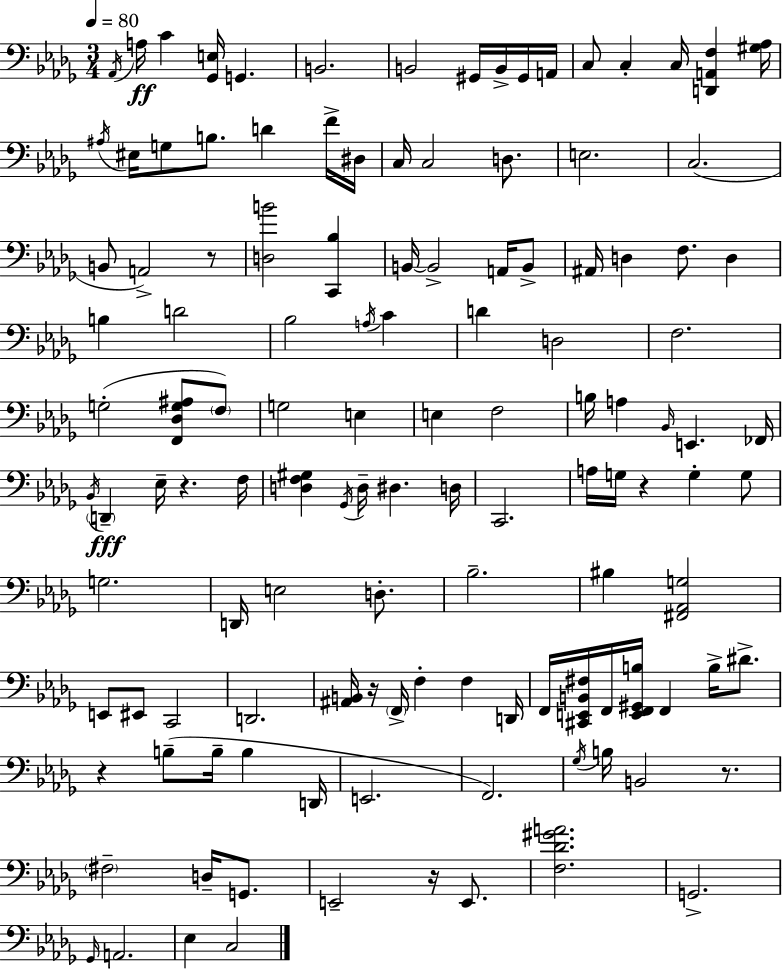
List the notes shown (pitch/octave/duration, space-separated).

{Ab2/s} A3/s C4/q [Gb2,E3]/s G2/q. B2/h. B2/h G#2/s B2/s G#2/s A2/s C3/e C3/q C3/s [D2,A2,F3]/q [G#3,Ab3]/s {A#3/s} E#3/s G3/e B3/e. D4/q F4/s D#3/s C3/s C3/h D3/e. E3/h. C3/h. B2/e A2/h R/e [D3,B4]/h [C2,Bb3]/q B2/s B2/h A2/s B2/e A#2/s D3/q F3/e. D3/q B3/q D4/h Bb3/h {A3/s} C4/q D4/q D3/h F3/h. G3/h [F2,Db3,G3,A#3]/e F3/e G3/h E3/q E3/q F3/h B3/s A3/q {Bb2/s} E2/q. Fb2/s {Bb2/s} D2/q Eb3/s R/q. F3/s [D3,F3,G#3]/q {Gb2/s} D3/s D#3/q. D3/s C2/h. A3/s G3/s R/q G3/q G3/e G3/h. D2/s E3/h D3/e. Bb3/h. B#3/q [F#2,Ab2,G3]/h E2/e E#2/e C2/h D2/h. [A#2,B2]/s R/s F2/s F3/q F3/q D2/s F2/s [C#2,E2,B2,F#3]/s F2/s [E2,F2,G#2,B3]/s F2/q B3/s D#4/e. R/q B3/e B3/s B3/q D2/s E2/h. F2/h. {Gb3/s} B3/s B2/h R/e. F#3/h D3/s G2/e. E2/h R/s E2/e. [F3,Db4,G#4,A4]/h. G2/h. {Gb2/s} A2/h. Eb3/q C3/h